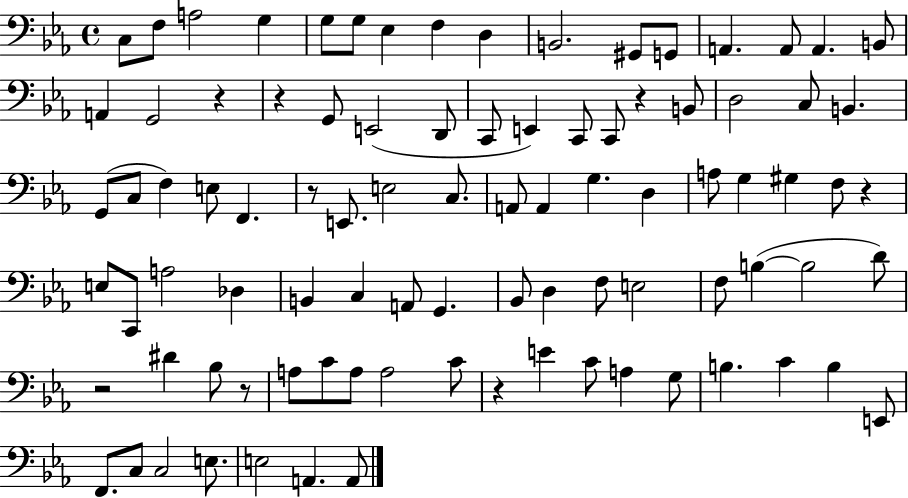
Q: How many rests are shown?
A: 8